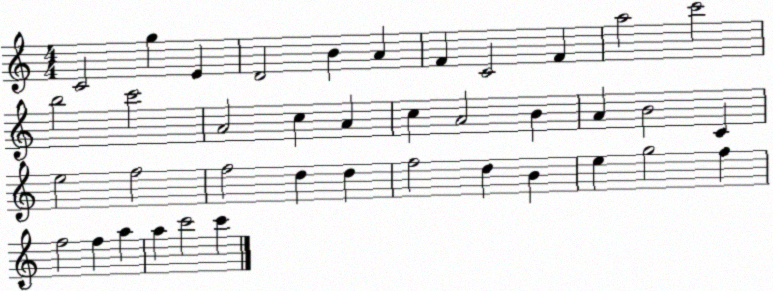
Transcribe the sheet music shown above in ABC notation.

X:1
T:
M:4/4
L:1/8
K:C
C4 g2 E2 | D4 B2 A2 | F2 C4 F2 | a4 c'4 |
b4 c'4 | A4 c2 A2 | c2 A4 B2 | A2 B4 C2 |
e4 f4 | f4 d2 d2 | f4 d2 B2 | e2 g4 f2 |
f4 f2 a2 | a2 c'4 c'2 |]